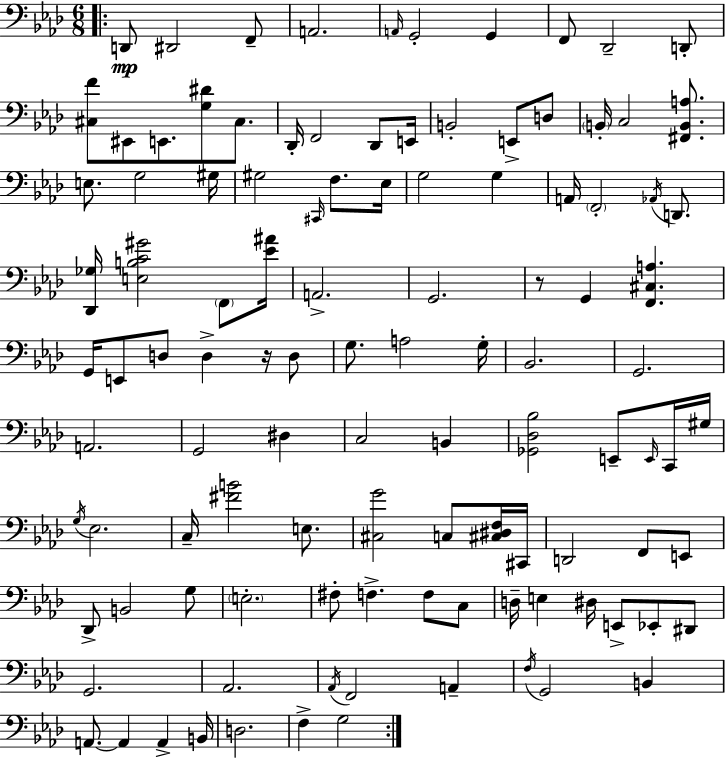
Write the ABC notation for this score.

X:1
T:
M:6/8
L:1/8
K:Fm clef=bass
|: !mp!=D,, ^D,,4 !tenuto!F,, | =A,,6 | {=A,,/2} .G,,4 G,,2 | F,, !tenuto!D,,4 .=D,, |
[^C,F] ^E,, =E,,3/2 [G,^D] ^C,3/2 | .D,,/2 F,,4 D,, =E,,/2 | .=B,,4 !accent!=E,, =D, | .=B,,/2 C,4 [^F,,=B,,=A,]3/2 |
=E,3/2 G,4 ^G,/2 | ^G,4 {^C,,/2} F,3/2 E,/2 | G,4 G,2 | =A,,/2 .F,,4 {/_A,,/2} =D,,3/2 |
[D,,_G,]/2 [=E,=B,C^G]4 F,, [_E^A]/2 | !accent!=A,,6 | G,,6 | z G,,2 [F,,^C,=A,]3 |
G,,/2 =E,, =D, !accent!=D,2 z/2 =D, | G,3/2 =A,4 .G,/2 | B,,6 | G,,6 |
=A,,6 | G,,4 ^D,2 | C,4 =B,,2 | [_G,,D,B,]4 !tenuto!=E,, {=E,,/2} C,,/2 ^G,/2 |
{/G,/2} E,6 | !tenuto!C,/2 [^F=B]4 =E,3/2 | [^C,G]4 =C, [^C,^D,F,]/2 ^C,,/2 | =D,,4 F,, =E,, |
!accent!D,, =B,,4 G, | .=E,6 | .^F, !accent!=F,3 =F, C, | !tenuto!=D,/2 =E,2 ^D,/2 !accent!=E,, ._E,, ^D,, |
G,,6 | A,,6 | {/A,,/2} F,,4 !tenuto!=A,,2 | {/F,/2} G,,4 =B,,2 |
=A,,3/2- =A,,2 !accent!=A,,2 =B,,/2 | =D,6 | !accent!F,2 G,4 :|